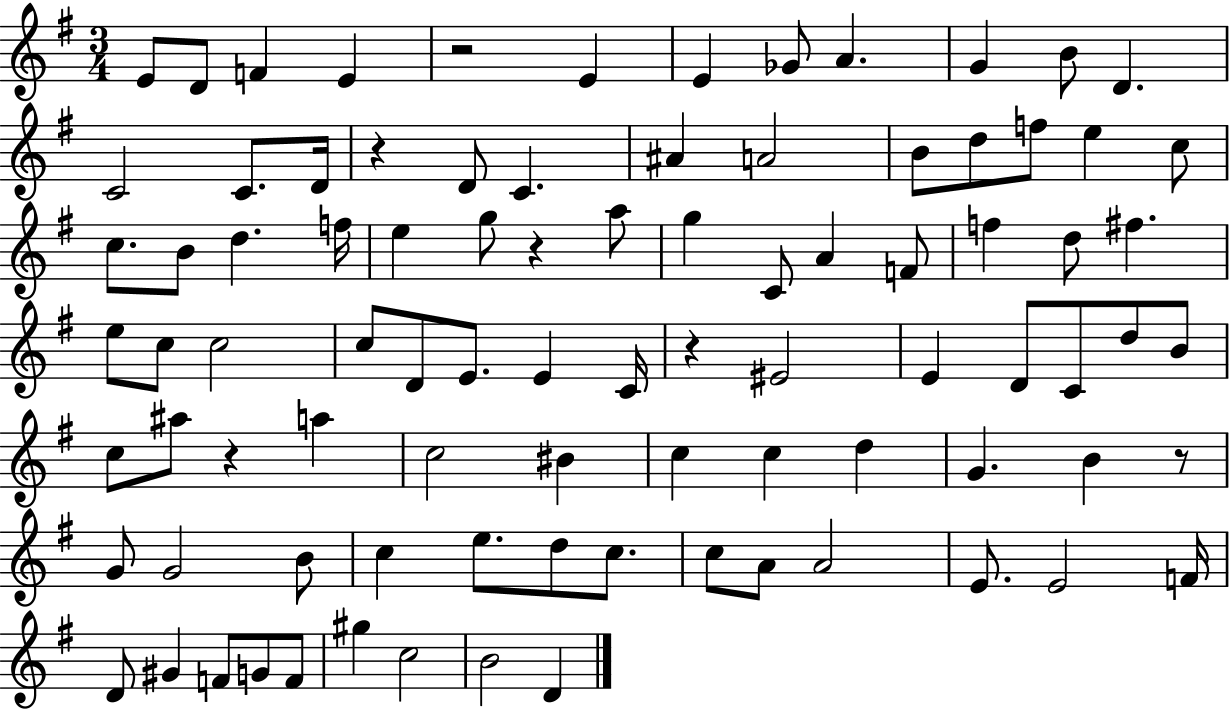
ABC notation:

X:1
T:
M:3/4
L:1/8
K:G
E D =F2 E2 | z4 E2 | E2 _G A3 | G2 B D3 |
C4 C3/2 D/2 | z2 D C3 | ^A2 =A4 | B d =f e2 c |
c3/2 B d3 =f/2 | e2 g z2 a | g2 C A2 =F | =f2 d ^f3 |
e c c4 | c D E3/2 E2 C/2 | z2 ^E4 | E2 D C d B |
c ^a z2 =a2 | c4 ^B2 | c2 c2 d2 | G3 B2 z |
G G4 B | c2 e3/2 d c3/2 | c A A4 | E3/2 E4 =F/2 |
D ^G2 =F =G =F | ^g2 c4 | B4 D2 |]